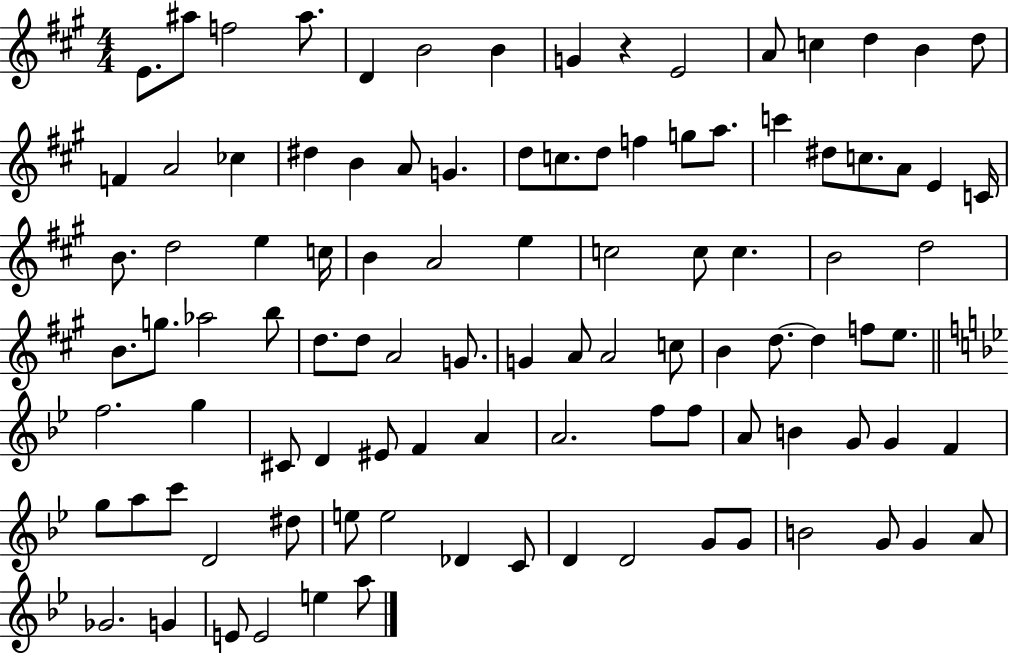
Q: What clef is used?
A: treble